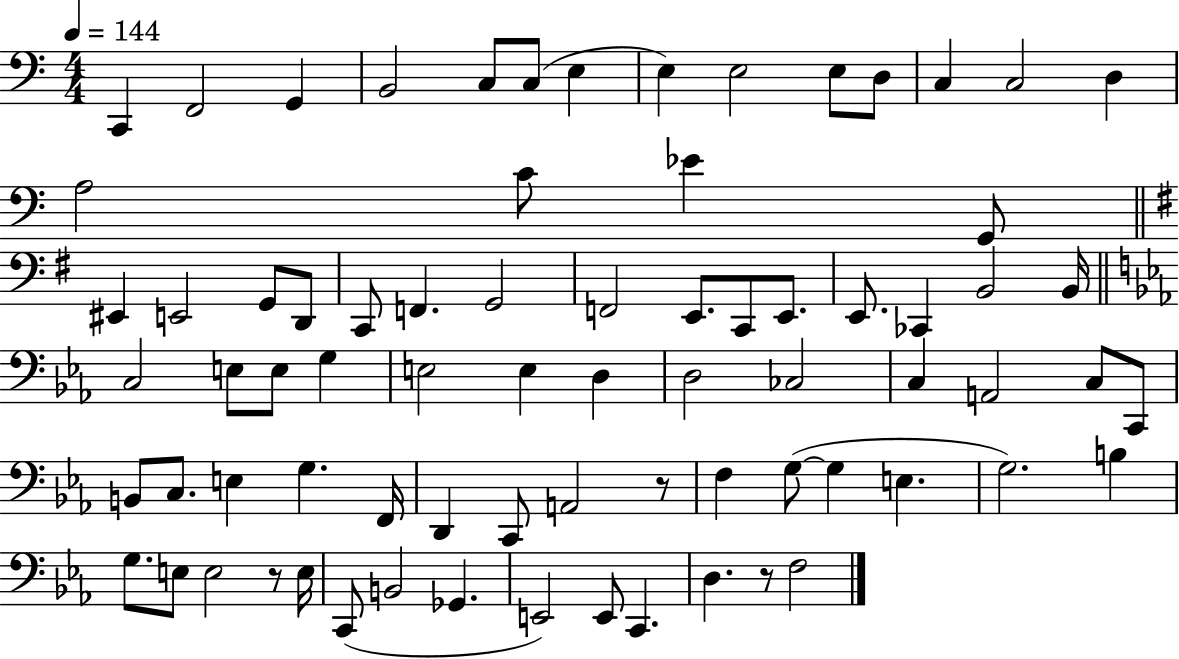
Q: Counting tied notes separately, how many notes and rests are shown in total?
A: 75